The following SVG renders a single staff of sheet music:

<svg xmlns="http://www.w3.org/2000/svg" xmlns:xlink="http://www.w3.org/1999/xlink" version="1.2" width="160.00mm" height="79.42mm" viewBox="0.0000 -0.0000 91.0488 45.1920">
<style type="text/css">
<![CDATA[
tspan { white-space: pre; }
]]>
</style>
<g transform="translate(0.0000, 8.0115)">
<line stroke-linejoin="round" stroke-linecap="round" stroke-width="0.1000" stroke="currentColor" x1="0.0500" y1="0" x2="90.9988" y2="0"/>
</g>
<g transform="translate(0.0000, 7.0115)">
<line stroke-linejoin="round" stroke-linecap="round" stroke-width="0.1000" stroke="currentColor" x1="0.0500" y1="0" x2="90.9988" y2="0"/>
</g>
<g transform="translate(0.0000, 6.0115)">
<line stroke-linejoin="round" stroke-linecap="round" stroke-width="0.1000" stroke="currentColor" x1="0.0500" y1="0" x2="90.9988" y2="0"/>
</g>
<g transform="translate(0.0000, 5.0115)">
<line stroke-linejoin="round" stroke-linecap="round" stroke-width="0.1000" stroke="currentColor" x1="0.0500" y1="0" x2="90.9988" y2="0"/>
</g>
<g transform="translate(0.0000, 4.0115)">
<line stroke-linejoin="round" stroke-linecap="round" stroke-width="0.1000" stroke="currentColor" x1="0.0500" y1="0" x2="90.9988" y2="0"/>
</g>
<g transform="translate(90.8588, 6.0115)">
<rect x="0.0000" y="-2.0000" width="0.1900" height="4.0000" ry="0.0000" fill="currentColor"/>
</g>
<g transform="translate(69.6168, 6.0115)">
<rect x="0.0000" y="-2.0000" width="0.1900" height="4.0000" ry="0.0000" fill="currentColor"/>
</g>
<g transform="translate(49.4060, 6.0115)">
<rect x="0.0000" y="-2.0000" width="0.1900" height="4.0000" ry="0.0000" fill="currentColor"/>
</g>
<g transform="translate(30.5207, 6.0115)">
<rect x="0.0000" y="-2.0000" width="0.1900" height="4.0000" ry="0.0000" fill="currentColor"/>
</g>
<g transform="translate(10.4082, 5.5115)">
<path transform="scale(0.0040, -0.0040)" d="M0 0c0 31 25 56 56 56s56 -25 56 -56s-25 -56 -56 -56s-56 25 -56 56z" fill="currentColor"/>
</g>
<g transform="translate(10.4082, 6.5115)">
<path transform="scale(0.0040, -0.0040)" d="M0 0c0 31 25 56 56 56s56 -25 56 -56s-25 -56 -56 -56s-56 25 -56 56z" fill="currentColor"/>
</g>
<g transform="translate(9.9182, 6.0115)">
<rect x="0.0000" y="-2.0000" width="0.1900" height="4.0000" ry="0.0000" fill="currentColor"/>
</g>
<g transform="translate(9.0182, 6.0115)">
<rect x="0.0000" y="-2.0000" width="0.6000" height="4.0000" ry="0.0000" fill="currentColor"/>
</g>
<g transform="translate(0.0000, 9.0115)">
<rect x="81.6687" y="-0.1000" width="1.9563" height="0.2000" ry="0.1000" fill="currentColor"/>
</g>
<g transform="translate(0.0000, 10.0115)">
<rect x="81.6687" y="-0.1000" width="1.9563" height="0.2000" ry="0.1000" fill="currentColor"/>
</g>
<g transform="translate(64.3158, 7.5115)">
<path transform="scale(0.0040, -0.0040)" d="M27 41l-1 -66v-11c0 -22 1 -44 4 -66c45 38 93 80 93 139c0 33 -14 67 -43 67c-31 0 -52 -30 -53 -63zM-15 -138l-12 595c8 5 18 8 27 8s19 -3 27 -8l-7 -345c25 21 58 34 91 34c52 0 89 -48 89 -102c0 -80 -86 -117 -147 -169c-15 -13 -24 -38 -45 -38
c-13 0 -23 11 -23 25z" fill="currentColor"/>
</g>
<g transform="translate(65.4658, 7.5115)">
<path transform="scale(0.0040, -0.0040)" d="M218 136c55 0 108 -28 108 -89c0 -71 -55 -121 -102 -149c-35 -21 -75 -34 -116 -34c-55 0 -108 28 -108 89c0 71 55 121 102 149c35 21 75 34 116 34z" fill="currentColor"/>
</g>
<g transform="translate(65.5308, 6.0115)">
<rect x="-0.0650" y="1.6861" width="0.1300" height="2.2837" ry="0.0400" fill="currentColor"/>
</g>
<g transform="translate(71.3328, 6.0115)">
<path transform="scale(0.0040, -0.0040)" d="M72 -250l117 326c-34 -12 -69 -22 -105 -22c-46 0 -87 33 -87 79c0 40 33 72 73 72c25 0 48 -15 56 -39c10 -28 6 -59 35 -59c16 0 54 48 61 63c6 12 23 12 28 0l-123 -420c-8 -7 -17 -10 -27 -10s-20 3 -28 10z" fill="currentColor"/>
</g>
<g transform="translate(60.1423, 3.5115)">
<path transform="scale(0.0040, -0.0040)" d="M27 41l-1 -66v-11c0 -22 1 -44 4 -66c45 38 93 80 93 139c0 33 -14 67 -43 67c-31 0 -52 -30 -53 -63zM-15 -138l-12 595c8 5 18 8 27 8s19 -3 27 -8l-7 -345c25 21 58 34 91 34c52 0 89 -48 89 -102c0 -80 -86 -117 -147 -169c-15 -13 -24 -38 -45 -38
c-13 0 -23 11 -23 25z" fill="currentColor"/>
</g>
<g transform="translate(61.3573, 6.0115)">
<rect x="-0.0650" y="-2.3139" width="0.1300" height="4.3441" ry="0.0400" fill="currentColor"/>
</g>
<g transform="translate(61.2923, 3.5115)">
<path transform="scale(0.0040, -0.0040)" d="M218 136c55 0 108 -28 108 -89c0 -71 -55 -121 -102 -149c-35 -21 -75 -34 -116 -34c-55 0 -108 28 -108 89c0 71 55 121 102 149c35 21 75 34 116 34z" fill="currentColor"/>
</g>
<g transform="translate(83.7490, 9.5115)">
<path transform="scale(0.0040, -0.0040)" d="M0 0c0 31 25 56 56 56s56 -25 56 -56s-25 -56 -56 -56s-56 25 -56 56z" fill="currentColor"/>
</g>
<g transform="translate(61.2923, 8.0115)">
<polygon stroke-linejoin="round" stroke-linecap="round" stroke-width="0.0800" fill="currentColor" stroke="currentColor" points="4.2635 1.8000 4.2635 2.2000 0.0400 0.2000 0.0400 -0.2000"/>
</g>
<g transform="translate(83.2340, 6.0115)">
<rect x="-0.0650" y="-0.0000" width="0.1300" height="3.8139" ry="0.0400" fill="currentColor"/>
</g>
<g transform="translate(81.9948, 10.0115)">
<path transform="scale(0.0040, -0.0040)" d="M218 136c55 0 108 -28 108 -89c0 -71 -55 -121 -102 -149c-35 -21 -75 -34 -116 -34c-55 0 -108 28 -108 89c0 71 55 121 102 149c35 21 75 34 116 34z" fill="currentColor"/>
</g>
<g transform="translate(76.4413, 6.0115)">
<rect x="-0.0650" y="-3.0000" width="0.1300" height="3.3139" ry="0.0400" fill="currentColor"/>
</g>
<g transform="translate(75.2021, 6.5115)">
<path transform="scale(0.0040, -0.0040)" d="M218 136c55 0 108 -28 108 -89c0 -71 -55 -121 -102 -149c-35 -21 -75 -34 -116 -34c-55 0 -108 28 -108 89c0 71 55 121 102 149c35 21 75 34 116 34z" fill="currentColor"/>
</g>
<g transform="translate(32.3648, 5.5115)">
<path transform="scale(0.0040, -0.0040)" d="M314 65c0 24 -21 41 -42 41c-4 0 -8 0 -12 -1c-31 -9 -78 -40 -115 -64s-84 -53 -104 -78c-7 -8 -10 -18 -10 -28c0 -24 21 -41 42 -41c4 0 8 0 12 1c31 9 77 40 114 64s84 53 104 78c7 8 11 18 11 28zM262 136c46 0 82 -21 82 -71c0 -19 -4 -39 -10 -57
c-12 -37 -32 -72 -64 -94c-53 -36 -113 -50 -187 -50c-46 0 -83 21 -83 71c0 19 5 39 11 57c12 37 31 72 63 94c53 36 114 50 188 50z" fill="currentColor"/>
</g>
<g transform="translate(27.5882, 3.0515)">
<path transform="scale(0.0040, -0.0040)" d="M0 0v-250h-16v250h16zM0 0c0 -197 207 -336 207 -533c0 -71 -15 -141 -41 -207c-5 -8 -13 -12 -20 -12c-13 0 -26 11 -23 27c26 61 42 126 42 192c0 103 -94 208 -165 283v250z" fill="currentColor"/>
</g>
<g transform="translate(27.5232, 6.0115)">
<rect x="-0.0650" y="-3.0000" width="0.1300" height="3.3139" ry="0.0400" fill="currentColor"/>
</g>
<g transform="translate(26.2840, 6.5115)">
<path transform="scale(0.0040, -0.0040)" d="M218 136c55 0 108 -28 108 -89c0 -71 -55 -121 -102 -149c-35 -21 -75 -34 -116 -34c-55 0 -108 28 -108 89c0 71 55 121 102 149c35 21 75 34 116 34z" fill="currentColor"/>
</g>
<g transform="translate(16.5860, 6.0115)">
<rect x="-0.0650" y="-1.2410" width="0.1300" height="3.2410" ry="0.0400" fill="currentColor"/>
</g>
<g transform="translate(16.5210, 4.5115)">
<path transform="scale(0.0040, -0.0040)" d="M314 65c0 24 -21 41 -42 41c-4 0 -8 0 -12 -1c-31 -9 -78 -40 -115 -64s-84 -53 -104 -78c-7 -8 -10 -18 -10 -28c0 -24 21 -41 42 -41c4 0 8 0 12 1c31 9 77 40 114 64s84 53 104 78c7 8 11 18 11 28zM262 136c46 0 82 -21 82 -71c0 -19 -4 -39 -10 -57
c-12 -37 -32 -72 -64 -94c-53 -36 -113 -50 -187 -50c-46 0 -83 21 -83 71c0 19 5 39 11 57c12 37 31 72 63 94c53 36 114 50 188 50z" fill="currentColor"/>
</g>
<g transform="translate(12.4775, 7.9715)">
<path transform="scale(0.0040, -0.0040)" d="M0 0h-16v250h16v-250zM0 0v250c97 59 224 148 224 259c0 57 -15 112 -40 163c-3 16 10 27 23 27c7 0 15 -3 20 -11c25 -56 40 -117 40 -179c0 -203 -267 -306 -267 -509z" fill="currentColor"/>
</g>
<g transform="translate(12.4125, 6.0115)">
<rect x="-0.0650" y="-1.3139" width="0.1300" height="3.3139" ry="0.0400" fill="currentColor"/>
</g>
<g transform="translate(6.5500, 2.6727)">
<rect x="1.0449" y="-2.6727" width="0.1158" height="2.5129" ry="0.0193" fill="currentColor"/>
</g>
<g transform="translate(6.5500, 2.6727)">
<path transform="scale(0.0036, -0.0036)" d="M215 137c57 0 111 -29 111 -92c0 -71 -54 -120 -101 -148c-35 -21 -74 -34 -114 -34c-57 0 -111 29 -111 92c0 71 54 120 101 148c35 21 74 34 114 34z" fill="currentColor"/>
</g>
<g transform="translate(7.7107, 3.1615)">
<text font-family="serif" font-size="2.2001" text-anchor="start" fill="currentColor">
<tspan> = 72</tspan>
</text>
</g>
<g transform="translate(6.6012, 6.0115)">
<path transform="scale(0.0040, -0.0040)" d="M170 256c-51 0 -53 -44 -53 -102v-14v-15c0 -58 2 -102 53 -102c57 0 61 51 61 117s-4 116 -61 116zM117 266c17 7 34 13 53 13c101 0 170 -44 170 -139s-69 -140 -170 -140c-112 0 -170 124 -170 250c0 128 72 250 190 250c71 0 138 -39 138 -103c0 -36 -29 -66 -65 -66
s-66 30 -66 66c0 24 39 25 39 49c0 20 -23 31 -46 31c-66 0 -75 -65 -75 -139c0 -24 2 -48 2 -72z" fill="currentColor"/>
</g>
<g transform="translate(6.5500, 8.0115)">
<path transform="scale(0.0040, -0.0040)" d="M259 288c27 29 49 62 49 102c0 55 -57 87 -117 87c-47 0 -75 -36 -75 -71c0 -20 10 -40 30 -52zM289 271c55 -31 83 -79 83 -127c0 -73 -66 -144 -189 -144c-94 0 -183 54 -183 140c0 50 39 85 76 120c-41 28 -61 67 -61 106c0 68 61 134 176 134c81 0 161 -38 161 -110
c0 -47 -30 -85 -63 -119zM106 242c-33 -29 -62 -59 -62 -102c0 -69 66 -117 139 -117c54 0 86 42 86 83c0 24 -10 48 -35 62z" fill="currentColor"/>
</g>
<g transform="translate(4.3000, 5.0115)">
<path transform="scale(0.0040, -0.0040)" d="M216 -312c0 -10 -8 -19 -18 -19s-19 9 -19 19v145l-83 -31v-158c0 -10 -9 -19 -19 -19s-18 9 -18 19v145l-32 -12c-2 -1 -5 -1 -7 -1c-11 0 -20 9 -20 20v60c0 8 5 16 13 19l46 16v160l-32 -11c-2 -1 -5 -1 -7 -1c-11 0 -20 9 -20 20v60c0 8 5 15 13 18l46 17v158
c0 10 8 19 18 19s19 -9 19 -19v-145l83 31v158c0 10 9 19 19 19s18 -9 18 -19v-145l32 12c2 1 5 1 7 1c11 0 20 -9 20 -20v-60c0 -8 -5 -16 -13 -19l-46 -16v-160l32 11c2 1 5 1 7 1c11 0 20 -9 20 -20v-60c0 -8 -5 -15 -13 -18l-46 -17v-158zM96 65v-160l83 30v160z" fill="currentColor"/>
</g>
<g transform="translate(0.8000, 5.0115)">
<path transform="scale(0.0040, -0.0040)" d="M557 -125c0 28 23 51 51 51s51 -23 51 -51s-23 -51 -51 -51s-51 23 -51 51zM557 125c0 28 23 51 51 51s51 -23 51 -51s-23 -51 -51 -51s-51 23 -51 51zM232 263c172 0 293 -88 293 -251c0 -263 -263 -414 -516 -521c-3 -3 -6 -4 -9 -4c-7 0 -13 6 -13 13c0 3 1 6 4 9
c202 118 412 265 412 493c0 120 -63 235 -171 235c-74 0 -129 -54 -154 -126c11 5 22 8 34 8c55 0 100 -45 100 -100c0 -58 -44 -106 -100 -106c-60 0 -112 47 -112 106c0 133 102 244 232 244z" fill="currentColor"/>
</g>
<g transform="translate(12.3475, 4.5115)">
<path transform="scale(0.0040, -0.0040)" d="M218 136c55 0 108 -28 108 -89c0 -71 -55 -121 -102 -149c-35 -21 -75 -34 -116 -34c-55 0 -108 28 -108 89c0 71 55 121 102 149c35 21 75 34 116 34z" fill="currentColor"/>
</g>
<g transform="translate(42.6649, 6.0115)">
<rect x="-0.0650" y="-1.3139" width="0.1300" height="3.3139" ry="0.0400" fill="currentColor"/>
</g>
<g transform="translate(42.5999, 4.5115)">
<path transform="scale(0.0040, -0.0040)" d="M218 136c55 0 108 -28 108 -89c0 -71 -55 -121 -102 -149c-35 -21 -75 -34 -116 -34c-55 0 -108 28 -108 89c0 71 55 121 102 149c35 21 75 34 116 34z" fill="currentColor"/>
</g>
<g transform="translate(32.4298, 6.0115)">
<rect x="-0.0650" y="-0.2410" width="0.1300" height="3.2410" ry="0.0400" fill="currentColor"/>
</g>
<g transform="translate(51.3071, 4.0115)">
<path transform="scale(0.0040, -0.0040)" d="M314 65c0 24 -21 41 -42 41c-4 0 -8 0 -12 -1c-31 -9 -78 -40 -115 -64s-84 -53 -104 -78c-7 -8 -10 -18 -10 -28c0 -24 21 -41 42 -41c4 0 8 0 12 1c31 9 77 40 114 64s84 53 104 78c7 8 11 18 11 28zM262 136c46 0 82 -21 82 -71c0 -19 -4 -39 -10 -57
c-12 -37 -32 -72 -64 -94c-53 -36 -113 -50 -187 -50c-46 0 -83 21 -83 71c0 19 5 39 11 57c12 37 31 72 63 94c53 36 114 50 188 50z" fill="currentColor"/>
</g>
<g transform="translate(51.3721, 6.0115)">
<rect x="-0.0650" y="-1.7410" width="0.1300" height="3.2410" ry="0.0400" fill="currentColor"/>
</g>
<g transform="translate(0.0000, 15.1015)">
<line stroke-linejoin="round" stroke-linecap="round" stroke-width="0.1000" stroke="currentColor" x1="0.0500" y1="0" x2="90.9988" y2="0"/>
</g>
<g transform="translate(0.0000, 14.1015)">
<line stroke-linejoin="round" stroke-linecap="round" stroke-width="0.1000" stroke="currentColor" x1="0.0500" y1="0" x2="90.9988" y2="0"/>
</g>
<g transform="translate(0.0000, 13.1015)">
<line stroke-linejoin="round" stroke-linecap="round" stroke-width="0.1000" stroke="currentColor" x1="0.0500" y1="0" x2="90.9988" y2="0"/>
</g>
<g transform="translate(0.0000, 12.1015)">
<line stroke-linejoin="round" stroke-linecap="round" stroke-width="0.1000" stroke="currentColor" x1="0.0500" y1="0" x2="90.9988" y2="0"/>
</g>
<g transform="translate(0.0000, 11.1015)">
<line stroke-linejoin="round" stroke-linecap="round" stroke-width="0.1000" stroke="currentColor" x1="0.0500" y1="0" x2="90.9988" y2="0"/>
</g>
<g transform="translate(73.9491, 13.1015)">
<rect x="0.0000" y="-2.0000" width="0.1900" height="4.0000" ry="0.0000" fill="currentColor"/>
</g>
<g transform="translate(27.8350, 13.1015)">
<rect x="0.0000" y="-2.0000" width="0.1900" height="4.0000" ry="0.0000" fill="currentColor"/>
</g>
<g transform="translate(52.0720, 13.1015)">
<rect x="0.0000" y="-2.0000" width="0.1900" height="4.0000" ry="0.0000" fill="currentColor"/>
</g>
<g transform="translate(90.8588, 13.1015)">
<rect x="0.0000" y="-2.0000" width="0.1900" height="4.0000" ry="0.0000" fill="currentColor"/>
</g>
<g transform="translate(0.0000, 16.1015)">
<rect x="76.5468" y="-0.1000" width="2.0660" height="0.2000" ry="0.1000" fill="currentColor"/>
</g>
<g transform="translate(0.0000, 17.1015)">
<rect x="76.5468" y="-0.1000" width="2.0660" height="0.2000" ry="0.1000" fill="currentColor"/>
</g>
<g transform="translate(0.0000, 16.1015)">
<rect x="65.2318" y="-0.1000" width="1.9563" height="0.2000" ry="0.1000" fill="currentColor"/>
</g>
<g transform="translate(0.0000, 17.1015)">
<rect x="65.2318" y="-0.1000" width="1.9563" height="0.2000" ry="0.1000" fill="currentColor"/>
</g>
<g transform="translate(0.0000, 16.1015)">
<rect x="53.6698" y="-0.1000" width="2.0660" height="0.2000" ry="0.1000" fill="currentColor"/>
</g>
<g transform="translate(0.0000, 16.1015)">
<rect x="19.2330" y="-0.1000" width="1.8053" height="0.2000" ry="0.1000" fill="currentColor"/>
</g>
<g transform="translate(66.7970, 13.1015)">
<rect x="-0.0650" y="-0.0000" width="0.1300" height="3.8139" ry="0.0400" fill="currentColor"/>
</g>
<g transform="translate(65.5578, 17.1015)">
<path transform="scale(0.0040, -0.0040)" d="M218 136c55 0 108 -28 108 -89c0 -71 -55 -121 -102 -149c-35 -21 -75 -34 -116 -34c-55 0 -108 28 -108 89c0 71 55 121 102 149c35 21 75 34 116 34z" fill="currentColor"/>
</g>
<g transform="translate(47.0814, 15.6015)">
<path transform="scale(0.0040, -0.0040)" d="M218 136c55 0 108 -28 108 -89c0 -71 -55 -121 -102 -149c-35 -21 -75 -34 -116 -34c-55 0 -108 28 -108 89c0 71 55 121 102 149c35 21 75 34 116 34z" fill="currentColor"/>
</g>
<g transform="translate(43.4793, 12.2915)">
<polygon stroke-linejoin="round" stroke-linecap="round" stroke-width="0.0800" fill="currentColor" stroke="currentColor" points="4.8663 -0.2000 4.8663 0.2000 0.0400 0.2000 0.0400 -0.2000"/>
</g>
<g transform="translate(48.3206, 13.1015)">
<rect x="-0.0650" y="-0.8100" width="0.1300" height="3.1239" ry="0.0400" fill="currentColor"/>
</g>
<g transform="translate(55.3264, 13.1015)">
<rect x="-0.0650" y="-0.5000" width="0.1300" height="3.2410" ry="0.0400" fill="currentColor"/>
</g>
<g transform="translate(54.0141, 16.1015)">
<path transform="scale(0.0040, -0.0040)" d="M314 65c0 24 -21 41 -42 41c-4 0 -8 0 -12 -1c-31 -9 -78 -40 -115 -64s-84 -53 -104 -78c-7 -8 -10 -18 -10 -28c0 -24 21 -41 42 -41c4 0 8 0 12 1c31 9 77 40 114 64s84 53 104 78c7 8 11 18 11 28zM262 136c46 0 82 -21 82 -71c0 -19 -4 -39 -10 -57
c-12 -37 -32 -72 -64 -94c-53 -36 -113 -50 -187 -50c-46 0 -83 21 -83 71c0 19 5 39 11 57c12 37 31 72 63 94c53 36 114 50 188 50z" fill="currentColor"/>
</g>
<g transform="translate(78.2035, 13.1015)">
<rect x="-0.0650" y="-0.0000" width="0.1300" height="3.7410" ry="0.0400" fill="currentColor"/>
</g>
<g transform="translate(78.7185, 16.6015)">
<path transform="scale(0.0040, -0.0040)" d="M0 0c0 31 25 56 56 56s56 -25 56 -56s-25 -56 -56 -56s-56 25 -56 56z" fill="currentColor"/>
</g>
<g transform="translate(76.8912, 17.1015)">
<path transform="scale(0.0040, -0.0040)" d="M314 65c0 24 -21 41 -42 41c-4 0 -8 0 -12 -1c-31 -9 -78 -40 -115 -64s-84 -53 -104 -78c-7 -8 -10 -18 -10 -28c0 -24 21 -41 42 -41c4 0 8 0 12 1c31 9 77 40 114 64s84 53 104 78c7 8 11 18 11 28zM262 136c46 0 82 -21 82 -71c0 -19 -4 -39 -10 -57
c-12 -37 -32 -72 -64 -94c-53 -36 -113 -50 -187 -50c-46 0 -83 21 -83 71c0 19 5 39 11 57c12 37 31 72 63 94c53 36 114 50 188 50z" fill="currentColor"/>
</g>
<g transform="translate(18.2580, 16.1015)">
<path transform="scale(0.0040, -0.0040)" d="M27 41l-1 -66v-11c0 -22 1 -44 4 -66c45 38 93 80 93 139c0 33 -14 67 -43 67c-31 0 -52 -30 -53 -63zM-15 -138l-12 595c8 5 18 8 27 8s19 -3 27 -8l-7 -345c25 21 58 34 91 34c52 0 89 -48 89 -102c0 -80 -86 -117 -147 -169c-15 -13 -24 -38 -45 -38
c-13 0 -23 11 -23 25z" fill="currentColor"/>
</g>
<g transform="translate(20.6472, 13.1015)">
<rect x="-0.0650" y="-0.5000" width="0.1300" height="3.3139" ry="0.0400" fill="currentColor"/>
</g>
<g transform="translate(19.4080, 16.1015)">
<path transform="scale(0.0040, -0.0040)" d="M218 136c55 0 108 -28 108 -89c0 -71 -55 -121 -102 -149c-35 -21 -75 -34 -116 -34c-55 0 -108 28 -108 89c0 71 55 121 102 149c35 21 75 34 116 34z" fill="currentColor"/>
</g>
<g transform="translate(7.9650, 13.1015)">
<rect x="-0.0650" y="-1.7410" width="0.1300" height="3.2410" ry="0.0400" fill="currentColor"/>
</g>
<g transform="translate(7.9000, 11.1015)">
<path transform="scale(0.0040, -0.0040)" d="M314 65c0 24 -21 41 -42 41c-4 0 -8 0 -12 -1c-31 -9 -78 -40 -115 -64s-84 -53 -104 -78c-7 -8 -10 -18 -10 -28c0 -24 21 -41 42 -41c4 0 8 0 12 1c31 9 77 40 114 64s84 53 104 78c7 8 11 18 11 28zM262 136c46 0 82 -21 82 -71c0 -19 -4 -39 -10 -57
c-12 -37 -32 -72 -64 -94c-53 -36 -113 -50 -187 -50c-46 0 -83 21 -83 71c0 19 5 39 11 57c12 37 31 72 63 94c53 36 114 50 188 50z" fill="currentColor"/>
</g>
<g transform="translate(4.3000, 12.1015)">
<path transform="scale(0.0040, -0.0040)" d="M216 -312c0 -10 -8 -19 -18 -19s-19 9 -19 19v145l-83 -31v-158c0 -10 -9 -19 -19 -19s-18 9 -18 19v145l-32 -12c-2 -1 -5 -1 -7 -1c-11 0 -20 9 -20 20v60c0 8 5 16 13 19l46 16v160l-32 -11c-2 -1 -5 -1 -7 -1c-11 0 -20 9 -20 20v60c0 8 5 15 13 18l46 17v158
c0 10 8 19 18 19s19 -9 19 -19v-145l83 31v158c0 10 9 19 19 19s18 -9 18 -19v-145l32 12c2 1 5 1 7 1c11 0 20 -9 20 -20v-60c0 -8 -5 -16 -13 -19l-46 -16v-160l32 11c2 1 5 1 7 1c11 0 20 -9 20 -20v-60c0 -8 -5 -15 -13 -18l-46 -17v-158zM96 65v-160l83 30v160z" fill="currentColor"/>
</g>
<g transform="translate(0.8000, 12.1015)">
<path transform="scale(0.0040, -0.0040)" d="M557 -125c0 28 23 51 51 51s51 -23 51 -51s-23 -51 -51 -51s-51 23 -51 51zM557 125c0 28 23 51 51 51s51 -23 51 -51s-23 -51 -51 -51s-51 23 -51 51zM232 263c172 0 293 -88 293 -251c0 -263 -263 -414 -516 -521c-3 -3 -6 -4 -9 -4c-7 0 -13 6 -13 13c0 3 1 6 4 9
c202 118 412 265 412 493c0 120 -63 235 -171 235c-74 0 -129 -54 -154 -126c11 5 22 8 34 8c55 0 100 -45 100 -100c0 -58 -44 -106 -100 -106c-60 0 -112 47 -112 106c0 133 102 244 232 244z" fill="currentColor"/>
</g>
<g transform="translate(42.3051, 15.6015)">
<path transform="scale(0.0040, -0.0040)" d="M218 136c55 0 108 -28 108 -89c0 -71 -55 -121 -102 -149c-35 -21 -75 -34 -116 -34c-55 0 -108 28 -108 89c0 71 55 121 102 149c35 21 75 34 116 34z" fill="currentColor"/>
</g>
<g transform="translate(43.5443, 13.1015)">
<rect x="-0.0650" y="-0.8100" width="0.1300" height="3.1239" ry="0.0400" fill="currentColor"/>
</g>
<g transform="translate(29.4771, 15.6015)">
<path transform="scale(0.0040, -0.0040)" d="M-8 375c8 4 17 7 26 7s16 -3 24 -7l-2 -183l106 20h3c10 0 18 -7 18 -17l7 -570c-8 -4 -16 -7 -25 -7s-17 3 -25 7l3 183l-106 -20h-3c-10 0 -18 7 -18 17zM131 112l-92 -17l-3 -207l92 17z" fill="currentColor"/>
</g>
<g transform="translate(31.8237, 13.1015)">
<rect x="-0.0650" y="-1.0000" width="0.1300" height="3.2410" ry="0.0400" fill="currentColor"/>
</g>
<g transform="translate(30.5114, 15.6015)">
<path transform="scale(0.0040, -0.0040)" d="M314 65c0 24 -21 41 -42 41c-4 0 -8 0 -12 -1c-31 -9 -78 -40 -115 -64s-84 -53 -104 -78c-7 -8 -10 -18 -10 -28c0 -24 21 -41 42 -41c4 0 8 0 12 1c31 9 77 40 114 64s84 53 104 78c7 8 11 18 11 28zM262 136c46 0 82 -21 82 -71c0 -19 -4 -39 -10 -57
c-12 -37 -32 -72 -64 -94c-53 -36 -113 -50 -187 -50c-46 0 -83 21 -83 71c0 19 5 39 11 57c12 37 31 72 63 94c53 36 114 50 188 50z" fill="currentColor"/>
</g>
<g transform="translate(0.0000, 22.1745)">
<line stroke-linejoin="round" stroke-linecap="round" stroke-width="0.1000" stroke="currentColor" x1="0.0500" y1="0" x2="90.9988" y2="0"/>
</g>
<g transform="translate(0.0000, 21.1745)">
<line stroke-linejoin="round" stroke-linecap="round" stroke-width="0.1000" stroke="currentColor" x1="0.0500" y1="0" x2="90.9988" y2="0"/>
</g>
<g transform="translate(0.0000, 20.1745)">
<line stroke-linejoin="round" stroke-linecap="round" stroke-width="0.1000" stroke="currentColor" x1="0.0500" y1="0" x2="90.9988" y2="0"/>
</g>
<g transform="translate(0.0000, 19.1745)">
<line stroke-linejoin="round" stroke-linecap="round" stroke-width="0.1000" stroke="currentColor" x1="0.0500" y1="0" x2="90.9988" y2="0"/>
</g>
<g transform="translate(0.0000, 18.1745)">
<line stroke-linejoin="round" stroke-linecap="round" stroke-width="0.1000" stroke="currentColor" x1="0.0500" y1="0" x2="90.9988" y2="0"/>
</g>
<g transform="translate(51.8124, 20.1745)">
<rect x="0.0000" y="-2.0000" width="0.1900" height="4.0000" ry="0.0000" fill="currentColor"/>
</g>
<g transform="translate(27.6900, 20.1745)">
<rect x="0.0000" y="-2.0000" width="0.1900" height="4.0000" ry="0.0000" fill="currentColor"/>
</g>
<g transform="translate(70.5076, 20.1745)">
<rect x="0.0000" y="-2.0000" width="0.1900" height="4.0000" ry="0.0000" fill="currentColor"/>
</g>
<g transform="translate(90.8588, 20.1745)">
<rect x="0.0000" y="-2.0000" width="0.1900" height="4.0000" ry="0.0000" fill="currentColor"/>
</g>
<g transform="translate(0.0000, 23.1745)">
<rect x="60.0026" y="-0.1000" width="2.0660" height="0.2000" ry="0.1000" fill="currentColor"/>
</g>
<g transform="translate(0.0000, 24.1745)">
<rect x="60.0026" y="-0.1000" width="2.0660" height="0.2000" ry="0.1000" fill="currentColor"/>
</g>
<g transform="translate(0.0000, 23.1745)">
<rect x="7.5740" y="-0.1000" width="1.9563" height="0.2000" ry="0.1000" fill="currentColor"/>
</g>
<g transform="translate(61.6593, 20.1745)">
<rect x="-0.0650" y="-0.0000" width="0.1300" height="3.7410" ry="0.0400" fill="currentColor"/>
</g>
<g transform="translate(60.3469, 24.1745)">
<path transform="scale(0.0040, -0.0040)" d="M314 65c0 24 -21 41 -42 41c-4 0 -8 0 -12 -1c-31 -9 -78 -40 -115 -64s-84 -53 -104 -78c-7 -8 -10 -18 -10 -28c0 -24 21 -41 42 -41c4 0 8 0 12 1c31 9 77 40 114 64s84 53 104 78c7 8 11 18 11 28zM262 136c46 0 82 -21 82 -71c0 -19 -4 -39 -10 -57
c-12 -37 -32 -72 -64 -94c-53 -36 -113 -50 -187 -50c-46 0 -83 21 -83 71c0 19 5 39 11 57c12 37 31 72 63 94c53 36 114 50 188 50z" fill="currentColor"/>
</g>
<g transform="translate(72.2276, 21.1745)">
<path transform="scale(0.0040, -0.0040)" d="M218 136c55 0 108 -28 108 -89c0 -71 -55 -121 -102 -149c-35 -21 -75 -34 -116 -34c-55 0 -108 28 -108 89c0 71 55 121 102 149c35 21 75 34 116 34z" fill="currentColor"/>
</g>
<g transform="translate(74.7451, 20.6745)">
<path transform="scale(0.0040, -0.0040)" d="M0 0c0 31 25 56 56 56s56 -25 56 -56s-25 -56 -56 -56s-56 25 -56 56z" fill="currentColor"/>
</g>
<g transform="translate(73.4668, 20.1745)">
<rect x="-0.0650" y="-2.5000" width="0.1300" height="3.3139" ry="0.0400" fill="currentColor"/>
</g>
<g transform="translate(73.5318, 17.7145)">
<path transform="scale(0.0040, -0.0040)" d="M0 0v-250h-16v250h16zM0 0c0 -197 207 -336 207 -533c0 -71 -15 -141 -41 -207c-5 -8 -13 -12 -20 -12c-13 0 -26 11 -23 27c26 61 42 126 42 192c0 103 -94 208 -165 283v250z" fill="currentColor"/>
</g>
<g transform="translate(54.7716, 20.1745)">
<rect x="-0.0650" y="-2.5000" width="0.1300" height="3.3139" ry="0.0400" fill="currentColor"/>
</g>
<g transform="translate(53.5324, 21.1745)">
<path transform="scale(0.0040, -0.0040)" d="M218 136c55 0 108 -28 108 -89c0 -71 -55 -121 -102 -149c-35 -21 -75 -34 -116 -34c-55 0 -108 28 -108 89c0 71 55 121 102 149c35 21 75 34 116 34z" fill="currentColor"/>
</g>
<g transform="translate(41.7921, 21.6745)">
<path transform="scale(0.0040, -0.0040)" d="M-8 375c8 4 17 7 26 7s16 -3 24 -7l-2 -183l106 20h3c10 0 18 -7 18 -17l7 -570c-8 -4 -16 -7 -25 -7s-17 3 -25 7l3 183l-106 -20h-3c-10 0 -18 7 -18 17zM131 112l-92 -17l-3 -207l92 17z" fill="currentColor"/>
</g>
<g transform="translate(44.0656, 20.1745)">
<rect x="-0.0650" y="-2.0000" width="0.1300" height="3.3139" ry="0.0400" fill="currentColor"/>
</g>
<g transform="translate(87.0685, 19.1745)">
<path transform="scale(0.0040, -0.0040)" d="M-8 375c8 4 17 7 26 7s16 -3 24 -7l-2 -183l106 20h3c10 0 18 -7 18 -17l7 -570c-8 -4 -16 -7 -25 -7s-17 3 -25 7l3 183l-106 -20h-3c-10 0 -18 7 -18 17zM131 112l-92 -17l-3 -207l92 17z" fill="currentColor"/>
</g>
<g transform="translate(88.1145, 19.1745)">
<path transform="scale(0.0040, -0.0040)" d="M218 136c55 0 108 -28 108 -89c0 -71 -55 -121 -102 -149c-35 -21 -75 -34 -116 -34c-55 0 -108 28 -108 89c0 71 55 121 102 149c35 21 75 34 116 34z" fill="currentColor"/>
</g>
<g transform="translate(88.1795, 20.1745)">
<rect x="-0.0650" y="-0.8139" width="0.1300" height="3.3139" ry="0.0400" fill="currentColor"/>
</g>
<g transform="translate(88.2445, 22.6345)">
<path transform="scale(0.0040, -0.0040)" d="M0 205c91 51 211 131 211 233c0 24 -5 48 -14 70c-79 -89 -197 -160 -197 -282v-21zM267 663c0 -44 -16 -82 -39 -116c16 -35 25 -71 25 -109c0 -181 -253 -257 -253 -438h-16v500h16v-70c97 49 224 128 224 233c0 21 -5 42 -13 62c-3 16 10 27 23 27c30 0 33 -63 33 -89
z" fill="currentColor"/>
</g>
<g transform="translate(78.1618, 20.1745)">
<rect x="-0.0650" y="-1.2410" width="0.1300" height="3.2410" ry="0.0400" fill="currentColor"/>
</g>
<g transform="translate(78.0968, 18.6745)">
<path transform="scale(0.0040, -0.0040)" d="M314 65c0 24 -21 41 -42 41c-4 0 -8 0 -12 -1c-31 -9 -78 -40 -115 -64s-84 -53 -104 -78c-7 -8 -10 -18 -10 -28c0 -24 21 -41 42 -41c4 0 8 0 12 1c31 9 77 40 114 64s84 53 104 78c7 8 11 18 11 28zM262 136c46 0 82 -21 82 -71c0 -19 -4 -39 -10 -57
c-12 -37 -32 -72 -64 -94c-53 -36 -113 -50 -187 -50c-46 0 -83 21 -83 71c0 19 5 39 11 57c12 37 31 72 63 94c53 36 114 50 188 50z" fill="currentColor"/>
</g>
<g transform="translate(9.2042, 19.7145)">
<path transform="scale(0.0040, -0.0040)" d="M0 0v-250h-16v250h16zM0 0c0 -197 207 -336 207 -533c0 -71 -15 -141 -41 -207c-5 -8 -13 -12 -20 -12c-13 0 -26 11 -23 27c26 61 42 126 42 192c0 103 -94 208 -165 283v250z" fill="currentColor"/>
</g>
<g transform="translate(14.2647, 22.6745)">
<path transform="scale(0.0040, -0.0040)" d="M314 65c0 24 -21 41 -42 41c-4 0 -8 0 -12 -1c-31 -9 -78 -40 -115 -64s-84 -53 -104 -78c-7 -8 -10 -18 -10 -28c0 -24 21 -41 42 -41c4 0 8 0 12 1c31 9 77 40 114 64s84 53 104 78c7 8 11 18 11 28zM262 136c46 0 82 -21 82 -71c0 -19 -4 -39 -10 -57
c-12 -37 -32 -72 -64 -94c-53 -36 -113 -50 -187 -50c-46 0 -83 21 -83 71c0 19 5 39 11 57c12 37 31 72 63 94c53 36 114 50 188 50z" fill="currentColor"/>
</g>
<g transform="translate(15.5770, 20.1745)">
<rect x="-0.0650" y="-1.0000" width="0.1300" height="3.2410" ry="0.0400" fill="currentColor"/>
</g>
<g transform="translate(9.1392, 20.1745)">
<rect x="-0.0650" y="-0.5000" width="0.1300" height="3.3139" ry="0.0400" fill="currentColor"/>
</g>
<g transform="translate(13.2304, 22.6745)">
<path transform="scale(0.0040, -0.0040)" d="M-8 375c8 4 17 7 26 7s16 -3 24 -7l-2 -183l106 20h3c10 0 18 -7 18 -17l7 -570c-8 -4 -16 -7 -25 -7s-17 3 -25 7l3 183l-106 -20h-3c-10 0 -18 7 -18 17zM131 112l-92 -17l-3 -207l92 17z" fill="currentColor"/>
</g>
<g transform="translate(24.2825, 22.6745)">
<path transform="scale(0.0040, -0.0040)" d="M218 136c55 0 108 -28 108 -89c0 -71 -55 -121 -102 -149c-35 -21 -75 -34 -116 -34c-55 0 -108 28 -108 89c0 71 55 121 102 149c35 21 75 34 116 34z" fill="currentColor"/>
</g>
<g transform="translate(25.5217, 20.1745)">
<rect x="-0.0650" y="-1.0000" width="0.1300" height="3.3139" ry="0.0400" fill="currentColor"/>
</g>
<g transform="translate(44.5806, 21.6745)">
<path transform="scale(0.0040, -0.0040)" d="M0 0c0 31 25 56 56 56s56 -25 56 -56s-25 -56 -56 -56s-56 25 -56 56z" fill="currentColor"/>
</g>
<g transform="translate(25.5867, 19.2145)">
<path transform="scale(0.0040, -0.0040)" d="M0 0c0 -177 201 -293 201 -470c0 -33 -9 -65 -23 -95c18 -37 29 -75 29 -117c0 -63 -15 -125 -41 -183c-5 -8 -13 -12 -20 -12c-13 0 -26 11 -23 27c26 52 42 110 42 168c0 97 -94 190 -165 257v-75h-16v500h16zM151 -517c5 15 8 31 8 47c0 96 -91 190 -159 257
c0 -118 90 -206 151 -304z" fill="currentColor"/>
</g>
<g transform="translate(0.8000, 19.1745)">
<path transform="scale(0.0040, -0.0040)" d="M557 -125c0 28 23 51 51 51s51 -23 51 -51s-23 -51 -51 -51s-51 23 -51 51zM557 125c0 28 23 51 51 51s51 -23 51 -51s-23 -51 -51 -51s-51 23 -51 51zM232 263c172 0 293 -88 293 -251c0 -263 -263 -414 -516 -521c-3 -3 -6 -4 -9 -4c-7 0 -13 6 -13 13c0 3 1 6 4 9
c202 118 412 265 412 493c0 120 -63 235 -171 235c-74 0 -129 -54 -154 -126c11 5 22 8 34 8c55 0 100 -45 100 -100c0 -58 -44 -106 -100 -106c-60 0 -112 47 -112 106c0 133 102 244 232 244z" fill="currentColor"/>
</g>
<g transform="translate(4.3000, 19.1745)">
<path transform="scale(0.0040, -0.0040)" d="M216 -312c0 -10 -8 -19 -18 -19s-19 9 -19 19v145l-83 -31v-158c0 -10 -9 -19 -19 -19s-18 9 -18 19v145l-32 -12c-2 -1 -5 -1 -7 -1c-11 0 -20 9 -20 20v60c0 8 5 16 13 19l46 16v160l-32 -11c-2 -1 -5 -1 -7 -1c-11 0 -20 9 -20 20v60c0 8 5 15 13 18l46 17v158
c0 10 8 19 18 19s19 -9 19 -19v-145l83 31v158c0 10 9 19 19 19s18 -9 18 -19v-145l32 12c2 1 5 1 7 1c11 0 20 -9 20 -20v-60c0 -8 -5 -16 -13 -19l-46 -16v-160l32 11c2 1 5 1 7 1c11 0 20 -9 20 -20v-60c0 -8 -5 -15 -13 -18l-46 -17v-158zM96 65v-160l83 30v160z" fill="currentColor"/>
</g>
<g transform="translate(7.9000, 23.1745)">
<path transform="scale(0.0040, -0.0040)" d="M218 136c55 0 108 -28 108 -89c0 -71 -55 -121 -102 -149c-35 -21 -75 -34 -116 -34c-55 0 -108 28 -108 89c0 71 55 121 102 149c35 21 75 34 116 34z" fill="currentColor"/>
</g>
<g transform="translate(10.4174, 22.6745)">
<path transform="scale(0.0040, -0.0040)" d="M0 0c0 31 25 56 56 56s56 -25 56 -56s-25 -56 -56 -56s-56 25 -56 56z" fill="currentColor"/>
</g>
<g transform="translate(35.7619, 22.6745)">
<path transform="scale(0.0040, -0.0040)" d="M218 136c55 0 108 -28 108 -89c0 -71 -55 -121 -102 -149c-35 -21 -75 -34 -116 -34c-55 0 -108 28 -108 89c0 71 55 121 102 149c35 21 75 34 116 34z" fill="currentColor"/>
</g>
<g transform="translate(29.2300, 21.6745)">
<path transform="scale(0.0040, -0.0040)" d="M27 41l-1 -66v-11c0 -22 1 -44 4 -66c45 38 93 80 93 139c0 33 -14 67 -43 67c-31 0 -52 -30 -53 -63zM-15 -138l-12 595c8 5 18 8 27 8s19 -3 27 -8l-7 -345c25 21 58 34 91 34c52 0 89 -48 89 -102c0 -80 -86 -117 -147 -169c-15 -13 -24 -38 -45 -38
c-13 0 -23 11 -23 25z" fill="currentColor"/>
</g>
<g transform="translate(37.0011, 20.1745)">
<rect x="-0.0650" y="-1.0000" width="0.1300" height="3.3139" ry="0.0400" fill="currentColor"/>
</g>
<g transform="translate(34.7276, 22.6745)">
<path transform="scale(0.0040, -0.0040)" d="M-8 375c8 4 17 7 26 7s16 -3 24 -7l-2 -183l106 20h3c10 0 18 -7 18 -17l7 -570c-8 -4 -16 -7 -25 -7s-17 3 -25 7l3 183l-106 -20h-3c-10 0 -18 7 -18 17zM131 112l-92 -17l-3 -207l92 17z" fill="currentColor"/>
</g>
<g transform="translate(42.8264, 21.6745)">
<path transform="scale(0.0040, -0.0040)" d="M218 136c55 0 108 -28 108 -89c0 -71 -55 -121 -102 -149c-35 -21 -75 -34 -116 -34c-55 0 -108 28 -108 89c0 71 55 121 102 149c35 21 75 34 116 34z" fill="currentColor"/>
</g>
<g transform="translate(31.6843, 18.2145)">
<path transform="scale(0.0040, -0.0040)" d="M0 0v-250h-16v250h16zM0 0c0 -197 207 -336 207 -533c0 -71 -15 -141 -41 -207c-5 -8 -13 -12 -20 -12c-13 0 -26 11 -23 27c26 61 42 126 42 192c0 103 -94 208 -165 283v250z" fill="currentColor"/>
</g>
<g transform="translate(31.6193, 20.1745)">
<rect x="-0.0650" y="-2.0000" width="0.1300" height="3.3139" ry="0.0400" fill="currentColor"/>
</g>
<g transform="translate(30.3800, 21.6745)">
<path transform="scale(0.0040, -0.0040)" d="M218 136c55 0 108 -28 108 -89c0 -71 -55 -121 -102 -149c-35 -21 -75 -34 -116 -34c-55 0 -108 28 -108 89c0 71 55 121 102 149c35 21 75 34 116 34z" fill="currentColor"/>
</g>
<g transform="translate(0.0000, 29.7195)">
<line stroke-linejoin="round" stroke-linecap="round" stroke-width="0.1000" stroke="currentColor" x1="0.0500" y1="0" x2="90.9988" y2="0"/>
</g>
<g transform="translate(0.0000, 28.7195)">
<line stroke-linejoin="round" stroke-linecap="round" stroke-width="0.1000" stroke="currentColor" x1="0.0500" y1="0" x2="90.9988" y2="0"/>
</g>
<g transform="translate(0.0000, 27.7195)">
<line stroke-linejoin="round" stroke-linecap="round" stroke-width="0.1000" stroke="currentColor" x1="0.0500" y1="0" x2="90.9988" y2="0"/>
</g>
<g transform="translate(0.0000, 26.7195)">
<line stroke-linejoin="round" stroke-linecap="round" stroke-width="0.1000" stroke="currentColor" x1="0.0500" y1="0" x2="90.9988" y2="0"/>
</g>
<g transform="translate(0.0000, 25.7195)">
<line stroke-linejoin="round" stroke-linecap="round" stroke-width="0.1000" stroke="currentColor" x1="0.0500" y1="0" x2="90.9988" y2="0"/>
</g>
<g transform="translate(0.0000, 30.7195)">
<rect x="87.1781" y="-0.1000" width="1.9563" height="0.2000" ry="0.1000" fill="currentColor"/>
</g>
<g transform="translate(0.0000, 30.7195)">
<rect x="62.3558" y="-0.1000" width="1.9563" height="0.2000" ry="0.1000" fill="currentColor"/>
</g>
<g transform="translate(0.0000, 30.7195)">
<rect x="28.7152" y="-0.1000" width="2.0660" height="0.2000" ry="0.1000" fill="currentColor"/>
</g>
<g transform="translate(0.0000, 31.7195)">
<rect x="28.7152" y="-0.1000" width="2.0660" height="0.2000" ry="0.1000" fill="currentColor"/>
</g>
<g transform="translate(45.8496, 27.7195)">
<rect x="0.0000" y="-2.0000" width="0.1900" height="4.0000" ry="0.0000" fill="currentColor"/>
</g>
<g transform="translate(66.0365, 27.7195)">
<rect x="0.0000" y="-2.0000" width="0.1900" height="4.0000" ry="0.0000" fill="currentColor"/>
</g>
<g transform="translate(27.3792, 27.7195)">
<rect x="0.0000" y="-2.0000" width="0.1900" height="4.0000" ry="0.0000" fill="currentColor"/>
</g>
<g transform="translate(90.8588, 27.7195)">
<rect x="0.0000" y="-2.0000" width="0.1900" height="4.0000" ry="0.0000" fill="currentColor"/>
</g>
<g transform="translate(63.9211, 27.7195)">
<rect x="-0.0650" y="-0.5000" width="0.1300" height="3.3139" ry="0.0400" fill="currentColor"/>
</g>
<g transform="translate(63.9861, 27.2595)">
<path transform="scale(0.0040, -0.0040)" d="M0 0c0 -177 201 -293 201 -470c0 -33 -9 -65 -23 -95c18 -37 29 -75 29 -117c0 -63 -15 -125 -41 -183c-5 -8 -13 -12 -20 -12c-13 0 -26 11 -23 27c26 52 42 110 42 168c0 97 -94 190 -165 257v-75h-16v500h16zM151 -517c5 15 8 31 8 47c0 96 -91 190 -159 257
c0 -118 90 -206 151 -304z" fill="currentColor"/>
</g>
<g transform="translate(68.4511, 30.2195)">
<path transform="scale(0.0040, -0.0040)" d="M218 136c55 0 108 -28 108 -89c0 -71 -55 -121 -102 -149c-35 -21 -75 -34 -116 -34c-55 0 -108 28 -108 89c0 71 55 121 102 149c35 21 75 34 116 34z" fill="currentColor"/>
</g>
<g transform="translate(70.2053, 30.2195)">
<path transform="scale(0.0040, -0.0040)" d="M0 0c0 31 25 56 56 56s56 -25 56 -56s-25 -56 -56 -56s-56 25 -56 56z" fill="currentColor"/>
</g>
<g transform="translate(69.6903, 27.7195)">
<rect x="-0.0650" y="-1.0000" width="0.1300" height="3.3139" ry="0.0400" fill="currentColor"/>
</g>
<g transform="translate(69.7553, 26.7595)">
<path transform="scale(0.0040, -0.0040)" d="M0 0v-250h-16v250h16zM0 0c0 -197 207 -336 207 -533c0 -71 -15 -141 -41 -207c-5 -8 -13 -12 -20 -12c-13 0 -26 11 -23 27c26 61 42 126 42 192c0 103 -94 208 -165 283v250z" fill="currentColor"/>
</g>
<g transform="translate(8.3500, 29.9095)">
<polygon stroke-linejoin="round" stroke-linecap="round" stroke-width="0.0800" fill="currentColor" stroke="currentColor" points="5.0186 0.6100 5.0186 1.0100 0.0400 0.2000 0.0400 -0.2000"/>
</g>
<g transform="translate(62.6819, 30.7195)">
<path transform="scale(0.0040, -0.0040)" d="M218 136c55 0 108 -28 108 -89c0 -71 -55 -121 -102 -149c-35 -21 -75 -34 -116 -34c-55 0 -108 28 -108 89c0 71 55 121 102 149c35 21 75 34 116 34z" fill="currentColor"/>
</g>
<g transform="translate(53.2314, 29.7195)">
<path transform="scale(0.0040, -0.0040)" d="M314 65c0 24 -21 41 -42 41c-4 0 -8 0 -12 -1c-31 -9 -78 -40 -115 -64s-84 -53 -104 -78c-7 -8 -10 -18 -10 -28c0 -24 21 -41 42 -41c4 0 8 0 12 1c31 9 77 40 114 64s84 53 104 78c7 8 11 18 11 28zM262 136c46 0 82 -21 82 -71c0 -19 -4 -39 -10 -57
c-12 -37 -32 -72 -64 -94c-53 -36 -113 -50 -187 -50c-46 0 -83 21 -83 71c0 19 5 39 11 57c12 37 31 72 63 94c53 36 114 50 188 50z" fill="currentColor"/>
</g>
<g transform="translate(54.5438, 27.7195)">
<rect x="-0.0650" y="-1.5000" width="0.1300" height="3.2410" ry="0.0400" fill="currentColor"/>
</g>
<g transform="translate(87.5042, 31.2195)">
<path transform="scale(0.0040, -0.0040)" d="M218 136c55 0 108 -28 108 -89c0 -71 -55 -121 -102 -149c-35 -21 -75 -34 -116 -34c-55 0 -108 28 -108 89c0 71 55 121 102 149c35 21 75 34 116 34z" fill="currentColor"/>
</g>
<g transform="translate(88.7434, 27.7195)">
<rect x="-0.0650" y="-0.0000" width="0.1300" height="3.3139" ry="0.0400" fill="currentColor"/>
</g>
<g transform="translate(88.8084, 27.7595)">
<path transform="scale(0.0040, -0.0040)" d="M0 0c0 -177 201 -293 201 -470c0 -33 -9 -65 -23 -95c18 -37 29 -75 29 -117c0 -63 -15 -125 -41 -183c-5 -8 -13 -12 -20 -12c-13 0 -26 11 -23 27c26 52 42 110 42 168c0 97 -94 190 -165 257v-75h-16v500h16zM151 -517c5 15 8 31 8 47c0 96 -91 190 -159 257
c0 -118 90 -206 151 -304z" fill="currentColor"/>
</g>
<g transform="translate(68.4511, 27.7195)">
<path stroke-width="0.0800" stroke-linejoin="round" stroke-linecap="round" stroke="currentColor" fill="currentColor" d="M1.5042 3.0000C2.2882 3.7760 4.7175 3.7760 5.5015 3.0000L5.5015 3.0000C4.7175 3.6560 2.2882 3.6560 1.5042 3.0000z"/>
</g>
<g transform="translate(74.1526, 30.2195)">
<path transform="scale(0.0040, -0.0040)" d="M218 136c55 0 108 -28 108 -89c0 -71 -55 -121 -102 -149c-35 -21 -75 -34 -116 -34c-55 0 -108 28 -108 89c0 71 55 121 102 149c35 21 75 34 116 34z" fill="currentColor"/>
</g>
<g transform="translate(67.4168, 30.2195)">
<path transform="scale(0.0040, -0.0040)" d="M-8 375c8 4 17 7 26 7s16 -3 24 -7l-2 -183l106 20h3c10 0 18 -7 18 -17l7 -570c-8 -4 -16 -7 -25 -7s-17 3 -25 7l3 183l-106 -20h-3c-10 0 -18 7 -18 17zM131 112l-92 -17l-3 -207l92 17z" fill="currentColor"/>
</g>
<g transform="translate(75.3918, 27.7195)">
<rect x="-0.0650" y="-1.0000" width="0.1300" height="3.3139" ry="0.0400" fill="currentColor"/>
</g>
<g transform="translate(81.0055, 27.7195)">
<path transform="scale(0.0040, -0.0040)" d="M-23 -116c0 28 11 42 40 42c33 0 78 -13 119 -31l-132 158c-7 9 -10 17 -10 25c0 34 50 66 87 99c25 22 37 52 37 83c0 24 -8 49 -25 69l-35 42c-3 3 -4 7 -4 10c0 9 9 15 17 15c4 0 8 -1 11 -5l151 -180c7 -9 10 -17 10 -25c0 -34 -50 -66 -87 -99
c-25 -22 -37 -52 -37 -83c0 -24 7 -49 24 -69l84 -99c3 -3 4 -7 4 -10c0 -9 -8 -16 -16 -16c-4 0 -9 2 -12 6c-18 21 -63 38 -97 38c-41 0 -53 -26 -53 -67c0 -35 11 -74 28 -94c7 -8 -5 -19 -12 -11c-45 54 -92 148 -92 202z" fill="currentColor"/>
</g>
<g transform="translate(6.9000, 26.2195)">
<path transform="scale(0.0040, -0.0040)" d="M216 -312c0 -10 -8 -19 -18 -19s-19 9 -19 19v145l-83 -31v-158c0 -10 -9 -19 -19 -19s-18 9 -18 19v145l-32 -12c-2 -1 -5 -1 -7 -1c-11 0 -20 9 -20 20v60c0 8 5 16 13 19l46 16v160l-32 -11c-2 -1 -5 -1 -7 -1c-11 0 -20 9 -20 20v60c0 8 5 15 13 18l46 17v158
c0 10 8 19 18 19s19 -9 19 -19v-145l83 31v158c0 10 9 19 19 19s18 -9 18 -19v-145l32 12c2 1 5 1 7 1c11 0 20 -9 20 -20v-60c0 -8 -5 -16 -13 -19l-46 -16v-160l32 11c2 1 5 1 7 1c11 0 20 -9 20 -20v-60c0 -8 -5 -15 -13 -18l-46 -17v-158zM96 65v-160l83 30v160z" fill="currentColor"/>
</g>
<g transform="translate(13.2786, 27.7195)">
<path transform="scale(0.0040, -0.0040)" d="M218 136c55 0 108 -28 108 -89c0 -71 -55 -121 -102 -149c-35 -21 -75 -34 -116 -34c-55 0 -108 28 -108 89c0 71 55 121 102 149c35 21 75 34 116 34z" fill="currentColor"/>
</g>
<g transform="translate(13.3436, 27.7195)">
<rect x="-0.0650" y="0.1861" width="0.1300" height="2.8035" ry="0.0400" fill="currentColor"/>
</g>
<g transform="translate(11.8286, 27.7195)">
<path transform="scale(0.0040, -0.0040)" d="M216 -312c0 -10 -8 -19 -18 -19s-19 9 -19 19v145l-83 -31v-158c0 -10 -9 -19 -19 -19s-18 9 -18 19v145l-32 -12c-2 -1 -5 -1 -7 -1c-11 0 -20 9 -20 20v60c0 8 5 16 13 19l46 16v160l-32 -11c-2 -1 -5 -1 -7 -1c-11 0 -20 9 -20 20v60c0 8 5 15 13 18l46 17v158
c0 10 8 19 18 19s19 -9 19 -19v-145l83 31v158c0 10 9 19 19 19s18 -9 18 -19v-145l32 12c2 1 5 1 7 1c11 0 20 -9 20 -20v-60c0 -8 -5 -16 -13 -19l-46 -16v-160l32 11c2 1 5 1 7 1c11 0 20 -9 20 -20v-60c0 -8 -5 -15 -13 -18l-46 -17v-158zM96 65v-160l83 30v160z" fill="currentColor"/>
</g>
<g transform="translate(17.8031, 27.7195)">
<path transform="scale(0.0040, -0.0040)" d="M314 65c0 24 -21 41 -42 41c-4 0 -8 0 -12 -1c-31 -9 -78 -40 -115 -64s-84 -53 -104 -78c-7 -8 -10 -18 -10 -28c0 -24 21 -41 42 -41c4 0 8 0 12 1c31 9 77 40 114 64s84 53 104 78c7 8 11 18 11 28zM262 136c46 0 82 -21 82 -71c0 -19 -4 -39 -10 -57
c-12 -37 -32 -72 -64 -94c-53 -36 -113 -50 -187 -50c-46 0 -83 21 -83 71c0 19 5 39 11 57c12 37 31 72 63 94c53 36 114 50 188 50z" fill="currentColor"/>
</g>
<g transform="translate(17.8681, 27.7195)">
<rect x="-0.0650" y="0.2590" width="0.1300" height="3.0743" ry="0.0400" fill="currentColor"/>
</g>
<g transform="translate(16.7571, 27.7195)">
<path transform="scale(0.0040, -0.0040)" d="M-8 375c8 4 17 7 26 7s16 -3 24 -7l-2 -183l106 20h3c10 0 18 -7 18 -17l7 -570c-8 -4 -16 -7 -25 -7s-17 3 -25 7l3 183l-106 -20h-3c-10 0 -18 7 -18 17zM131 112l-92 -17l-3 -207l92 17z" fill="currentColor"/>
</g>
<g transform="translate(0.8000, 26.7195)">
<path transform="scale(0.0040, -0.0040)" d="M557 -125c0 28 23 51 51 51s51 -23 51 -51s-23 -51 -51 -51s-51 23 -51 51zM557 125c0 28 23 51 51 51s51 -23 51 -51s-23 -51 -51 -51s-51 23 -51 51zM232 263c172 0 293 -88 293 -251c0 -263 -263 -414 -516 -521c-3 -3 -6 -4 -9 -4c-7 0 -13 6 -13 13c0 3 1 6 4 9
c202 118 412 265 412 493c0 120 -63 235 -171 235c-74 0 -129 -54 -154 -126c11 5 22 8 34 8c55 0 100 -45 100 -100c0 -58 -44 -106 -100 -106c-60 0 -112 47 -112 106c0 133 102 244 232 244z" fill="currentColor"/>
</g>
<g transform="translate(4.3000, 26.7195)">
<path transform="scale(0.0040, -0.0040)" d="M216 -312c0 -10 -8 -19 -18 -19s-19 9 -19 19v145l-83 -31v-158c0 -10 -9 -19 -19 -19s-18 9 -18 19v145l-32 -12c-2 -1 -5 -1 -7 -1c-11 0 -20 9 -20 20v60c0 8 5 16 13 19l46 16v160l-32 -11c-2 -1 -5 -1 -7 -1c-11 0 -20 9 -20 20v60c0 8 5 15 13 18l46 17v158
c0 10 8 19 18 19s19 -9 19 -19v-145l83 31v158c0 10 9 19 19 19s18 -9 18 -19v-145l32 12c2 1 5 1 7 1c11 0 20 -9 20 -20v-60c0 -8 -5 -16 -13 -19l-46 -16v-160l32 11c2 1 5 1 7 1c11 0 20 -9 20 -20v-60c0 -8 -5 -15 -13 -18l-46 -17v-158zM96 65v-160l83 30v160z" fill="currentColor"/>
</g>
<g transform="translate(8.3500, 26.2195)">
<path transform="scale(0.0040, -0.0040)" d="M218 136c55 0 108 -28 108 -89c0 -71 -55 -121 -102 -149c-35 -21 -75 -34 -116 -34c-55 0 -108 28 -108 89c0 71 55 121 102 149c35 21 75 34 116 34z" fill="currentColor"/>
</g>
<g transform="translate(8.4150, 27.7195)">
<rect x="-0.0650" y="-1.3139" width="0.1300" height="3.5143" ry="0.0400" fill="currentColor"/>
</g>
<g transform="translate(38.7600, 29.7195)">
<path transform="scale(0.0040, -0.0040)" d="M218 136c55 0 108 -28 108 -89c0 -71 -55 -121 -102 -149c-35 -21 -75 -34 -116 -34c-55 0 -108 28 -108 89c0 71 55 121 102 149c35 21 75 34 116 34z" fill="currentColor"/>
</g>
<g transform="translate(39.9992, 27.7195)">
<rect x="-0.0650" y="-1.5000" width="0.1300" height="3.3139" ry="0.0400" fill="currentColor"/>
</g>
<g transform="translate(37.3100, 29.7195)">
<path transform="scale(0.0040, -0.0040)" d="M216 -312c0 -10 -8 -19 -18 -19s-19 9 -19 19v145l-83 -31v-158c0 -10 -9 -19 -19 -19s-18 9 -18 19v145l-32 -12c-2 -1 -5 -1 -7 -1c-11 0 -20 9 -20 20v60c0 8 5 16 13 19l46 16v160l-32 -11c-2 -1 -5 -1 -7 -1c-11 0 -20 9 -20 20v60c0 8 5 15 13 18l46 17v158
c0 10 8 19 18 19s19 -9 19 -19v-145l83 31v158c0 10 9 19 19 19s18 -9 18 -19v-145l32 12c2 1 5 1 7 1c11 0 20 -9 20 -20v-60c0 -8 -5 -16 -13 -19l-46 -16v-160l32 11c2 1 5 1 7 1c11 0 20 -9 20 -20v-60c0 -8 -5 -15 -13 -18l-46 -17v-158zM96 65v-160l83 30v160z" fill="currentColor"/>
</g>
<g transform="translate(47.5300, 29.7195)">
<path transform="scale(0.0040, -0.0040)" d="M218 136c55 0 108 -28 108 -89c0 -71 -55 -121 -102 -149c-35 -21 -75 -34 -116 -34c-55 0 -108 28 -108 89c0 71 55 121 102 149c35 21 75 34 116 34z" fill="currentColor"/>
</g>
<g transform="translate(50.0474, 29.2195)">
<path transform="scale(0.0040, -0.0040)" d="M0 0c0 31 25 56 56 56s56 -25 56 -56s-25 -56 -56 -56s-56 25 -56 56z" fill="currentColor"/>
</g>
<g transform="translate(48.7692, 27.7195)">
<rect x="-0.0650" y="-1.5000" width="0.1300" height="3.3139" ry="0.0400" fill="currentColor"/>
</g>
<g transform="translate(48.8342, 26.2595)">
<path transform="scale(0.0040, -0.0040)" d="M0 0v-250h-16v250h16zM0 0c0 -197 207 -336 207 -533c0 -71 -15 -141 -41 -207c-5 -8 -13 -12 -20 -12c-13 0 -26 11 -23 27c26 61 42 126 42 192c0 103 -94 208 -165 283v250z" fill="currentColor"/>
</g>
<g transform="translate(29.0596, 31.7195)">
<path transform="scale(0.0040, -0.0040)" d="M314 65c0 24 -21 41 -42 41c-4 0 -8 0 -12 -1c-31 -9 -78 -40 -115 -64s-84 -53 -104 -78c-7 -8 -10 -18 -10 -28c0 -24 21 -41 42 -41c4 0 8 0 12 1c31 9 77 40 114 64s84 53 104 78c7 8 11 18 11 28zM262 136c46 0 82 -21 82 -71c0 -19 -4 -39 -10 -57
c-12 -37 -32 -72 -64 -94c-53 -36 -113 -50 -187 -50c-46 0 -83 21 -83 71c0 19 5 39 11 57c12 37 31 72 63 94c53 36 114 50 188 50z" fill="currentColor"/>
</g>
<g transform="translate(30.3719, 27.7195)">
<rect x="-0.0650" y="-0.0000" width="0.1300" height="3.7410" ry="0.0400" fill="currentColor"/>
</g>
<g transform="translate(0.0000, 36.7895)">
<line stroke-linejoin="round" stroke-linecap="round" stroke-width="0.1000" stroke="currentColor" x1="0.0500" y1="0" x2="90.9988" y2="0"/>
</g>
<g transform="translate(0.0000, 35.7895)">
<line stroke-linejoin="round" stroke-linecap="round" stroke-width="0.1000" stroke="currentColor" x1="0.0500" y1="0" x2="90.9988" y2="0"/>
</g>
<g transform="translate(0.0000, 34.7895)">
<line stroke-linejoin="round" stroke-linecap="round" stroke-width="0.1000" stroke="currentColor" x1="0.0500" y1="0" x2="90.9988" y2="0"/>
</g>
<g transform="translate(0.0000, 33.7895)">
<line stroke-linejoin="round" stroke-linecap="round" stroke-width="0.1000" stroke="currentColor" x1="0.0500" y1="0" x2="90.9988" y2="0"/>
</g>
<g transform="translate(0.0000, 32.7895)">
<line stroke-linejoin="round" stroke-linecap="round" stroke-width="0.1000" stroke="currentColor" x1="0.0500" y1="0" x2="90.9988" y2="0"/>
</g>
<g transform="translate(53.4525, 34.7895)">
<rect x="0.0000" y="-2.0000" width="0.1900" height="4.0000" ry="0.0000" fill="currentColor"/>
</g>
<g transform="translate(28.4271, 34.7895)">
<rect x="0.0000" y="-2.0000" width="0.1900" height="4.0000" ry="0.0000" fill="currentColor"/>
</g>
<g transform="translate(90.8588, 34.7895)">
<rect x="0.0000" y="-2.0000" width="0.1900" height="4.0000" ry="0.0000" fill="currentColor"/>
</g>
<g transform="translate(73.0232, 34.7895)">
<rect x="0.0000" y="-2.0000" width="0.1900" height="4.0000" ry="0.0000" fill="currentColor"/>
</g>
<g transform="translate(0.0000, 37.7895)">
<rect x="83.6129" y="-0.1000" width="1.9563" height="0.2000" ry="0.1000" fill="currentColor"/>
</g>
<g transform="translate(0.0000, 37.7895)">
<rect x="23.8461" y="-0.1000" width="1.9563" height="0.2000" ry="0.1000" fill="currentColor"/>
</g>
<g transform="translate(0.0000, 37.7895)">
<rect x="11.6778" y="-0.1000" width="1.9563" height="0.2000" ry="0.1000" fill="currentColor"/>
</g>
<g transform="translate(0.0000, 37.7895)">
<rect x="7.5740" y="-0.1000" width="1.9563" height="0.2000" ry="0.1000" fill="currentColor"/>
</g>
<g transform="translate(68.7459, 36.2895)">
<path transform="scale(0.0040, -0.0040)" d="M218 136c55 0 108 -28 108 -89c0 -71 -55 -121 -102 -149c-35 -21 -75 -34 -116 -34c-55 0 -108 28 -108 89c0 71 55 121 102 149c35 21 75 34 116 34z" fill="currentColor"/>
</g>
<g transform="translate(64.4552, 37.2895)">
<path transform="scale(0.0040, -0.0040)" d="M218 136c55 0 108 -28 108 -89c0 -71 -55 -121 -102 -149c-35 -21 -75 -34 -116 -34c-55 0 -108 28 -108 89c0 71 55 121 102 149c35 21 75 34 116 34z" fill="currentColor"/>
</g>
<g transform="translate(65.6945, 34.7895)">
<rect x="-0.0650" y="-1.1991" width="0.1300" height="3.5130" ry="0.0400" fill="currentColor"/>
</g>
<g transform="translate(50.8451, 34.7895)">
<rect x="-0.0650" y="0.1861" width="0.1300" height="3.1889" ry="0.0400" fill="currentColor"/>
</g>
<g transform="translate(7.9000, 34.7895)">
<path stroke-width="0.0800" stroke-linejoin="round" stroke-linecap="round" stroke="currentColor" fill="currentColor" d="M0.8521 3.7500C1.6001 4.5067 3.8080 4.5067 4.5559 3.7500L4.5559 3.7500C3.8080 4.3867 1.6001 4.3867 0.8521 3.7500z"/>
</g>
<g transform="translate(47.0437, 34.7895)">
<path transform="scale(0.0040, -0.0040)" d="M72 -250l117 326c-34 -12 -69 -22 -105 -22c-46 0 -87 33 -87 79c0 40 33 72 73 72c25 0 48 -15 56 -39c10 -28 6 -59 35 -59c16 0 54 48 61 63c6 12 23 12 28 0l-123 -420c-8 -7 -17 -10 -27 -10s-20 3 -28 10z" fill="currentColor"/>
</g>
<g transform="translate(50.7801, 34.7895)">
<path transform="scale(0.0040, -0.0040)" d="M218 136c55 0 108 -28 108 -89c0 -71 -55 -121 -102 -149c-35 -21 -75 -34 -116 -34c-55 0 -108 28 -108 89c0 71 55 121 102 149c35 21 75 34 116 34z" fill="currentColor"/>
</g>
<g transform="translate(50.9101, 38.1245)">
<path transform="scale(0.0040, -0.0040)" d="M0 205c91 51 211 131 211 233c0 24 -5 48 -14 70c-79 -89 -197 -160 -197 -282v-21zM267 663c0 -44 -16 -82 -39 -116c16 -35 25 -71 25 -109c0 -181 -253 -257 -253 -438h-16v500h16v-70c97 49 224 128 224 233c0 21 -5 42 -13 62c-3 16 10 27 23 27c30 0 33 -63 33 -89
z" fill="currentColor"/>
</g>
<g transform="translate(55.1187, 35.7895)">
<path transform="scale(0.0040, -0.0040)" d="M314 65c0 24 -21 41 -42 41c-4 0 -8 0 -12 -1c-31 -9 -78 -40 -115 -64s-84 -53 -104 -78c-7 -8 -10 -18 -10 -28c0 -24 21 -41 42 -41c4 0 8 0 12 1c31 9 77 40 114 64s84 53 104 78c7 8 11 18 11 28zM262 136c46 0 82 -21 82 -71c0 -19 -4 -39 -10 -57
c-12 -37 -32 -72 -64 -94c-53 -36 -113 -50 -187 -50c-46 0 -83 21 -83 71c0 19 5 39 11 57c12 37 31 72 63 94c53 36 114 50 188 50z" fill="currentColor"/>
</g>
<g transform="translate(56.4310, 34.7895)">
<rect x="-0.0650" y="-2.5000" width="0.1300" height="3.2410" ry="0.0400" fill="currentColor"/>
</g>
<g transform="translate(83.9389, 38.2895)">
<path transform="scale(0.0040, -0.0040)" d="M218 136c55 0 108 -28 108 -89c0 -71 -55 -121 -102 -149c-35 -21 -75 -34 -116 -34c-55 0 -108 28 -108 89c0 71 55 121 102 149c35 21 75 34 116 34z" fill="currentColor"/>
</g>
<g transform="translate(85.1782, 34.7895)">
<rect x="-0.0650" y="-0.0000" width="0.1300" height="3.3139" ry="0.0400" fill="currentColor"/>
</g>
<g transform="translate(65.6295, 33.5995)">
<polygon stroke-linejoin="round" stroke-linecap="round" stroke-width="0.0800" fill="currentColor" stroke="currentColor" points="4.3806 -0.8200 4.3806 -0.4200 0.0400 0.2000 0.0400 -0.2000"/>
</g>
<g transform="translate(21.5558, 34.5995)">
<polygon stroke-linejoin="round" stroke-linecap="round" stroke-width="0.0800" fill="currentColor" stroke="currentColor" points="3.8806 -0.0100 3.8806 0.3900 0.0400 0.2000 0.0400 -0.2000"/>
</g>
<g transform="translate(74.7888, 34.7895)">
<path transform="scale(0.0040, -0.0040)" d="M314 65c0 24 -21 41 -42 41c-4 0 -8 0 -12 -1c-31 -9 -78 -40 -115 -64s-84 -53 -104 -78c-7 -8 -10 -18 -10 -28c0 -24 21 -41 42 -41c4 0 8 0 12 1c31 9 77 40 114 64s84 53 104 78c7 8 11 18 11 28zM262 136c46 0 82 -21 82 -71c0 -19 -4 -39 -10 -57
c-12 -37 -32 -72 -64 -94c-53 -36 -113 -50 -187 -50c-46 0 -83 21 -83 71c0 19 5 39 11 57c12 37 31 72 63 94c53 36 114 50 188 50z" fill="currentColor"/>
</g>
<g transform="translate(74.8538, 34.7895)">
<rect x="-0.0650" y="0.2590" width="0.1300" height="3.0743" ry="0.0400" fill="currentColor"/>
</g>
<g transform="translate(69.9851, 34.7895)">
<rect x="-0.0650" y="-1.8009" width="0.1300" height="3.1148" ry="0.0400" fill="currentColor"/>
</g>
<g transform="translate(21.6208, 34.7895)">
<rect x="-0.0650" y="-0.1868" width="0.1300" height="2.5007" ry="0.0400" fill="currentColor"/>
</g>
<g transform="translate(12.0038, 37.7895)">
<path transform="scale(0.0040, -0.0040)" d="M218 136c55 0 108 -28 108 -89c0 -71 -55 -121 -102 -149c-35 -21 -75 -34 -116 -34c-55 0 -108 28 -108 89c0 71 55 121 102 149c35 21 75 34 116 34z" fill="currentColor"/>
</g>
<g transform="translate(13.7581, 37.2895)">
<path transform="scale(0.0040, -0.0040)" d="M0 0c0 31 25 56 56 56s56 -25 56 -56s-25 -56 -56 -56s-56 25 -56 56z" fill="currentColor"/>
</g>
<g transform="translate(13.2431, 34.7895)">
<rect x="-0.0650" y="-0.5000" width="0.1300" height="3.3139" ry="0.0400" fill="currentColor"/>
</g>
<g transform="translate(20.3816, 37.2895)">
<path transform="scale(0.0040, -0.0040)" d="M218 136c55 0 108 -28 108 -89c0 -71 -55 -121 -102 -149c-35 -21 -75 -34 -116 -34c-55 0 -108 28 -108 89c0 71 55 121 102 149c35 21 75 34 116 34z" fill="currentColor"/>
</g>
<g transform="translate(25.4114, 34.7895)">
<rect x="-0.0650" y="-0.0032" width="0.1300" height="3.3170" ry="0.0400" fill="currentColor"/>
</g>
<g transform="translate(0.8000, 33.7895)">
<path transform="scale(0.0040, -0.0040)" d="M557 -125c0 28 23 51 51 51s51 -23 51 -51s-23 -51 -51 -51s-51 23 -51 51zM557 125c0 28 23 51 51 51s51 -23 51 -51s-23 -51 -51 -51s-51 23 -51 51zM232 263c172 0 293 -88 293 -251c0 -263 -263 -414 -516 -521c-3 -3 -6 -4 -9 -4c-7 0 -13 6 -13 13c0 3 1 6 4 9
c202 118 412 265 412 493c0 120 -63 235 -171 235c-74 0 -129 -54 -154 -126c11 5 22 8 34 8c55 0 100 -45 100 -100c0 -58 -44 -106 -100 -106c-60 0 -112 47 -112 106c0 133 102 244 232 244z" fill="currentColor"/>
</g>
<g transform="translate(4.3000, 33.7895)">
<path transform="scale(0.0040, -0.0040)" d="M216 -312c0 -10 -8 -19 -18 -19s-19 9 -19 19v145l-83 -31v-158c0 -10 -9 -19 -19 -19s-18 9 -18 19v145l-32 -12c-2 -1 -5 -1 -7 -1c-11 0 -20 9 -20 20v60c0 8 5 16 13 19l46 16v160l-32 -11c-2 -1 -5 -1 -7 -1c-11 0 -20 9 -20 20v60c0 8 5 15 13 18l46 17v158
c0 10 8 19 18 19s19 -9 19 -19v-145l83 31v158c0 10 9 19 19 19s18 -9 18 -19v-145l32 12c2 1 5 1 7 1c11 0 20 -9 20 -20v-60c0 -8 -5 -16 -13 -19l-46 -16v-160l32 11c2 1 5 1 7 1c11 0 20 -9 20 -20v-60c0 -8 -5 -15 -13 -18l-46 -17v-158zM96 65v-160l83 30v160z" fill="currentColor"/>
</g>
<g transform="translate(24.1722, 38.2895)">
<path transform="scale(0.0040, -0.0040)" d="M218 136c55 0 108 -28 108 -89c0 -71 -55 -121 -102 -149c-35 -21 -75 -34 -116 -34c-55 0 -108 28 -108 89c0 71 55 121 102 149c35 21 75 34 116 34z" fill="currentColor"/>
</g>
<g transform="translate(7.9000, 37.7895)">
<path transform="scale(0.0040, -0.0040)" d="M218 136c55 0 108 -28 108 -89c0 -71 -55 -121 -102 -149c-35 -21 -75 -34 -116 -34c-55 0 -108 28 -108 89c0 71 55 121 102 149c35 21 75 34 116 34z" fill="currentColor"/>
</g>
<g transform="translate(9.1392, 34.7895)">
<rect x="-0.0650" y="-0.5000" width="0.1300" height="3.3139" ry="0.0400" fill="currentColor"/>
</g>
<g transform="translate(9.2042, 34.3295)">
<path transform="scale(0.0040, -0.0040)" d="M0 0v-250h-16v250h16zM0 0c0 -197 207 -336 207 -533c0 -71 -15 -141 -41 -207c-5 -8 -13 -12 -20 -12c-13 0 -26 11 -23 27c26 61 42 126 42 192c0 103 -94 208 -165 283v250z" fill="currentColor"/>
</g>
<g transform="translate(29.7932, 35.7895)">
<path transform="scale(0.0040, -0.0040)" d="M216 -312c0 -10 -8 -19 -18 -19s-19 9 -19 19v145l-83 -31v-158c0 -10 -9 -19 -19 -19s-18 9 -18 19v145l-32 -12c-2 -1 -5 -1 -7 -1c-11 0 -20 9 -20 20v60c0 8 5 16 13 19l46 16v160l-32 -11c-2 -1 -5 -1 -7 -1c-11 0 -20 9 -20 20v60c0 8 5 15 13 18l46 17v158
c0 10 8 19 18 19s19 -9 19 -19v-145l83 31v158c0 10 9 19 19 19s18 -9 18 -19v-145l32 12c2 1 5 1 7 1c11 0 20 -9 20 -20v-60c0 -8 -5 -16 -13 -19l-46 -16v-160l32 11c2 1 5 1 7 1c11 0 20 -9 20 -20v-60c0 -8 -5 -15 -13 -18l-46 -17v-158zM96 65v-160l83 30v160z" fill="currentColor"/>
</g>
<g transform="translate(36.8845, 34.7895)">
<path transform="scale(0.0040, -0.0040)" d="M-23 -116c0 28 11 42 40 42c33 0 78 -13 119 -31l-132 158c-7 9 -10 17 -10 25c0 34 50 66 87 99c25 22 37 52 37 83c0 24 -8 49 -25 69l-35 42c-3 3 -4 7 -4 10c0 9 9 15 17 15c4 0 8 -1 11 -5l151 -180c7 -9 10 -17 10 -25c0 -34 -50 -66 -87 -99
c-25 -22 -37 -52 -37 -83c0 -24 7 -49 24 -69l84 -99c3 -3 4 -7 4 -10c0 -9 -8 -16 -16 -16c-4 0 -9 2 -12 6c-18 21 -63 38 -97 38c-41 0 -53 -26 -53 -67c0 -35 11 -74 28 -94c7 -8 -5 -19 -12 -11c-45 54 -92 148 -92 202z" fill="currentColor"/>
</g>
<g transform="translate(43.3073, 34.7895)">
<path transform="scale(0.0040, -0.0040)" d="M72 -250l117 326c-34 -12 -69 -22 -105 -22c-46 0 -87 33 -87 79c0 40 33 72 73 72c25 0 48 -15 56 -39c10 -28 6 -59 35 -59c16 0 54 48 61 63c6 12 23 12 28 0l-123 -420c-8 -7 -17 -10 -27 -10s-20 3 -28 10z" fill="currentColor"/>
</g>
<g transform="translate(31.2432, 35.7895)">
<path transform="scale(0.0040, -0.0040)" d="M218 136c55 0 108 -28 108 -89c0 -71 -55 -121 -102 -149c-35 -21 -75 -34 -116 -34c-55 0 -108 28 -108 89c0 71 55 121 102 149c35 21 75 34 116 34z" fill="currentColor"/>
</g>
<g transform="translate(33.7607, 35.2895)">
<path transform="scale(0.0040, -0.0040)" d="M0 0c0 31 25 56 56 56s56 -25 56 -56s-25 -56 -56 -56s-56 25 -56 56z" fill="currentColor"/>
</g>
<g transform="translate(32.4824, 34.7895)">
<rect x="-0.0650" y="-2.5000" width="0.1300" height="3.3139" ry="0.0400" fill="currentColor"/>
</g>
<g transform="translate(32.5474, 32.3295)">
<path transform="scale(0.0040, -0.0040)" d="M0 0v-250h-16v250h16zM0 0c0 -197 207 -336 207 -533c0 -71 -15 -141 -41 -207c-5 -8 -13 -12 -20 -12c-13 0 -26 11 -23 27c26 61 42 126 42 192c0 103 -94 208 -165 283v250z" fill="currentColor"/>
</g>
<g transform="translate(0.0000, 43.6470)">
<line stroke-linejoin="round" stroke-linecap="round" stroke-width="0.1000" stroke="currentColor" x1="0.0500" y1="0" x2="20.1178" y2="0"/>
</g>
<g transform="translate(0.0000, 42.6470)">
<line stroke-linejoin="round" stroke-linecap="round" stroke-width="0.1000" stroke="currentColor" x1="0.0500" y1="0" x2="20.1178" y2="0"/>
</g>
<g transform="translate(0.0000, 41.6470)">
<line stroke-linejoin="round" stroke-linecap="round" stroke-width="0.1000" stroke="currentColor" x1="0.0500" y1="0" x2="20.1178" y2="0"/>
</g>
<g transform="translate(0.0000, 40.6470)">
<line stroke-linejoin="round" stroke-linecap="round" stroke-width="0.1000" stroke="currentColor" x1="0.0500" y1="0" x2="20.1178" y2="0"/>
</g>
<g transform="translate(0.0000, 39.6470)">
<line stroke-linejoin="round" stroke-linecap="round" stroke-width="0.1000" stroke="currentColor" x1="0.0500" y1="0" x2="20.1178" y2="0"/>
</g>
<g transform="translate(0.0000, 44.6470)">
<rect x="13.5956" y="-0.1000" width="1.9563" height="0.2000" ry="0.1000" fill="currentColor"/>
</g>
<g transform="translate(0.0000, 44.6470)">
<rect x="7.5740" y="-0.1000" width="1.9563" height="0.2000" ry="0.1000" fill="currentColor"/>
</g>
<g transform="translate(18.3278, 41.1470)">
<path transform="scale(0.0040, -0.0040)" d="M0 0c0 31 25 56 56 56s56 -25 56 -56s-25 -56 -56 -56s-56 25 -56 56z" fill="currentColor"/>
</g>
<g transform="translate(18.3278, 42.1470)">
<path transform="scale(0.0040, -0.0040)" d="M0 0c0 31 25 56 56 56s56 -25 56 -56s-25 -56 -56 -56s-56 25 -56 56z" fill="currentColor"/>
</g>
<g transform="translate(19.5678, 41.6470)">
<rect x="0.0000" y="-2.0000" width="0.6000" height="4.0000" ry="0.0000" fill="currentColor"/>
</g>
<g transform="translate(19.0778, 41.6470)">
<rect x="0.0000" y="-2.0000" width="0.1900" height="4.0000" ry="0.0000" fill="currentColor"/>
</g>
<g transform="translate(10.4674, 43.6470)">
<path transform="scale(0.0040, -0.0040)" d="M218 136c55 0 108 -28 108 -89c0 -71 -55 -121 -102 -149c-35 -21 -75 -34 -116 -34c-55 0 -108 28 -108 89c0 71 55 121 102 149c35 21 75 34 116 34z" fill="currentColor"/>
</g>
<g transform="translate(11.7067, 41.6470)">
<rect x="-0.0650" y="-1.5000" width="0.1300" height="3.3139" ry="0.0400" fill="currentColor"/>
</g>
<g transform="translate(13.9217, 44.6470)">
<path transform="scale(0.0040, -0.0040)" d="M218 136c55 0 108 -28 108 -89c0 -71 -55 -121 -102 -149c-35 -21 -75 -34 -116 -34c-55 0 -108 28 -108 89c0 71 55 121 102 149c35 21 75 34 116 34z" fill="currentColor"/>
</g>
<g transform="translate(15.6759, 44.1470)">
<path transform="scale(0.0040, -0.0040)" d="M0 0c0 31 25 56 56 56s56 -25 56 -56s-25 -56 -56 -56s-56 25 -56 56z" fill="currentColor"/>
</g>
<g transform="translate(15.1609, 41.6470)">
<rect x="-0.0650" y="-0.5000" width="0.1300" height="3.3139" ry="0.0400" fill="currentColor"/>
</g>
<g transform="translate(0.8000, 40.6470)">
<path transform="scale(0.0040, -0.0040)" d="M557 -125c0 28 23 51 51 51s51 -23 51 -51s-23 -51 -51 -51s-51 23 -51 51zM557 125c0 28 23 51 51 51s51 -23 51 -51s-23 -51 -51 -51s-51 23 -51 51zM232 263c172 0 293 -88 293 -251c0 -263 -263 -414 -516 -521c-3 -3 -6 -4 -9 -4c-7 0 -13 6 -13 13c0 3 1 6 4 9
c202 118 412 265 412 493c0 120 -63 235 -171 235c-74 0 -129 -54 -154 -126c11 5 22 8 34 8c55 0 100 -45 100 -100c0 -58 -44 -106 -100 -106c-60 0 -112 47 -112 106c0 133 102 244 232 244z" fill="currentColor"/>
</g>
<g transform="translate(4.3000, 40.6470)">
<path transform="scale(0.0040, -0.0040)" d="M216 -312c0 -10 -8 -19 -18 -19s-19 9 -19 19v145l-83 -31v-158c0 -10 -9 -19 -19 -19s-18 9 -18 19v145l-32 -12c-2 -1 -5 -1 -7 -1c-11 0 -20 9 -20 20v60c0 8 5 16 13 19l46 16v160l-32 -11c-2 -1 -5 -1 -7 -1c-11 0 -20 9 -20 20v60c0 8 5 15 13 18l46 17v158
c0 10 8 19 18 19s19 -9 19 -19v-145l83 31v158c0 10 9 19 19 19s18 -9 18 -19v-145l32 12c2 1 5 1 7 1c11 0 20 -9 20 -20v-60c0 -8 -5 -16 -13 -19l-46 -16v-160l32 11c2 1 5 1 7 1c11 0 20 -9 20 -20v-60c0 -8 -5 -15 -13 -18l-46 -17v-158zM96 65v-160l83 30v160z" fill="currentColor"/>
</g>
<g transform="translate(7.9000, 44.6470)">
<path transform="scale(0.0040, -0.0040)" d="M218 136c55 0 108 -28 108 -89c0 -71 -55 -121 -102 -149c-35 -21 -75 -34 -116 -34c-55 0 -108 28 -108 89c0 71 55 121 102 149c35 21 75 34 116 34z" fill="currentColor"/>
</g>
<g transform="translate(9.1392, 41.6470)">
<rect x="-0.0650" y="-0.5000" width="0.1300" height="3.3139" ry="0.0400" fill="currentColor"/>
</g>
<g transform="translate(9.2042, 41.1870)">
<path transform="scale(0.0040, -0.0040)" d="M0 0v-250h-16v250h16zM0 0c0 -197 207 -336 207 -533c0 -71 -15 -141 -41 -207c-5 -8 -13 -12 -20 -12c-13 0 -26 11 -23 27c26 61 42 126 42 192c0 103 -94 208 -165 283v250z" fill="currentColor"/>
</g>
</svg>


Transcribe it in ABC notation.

X:1
T:
M:6/8
L:1/8
Q:1/4=72
K:G clef=bass
|: G, G,4 C, | E,4 G,2 | A,4 _B, _A,, | z C,2 C,,3 |
A,4 _E,,2 | =F,,4 =F,, =F,, | E,,4 C,,2 | C,,6 |
E,,3/2 =F,,4 =F,,/2 | _A,, =F,,2 =A,,3 | B,,2 C,,4 | B,,3/2 G,4 =F,/2 |
^G, ^D, =D,4 | C,,4 ^G,,2 | G,,3/2 G,,4 E,,/2 | =F,,3/2- =F,,2 z2 D,,/2 |
E,,- E,,3 F,, D,, | ^B,,3/2 z2 z z D,/2 | B,,4 F,, A,, | D,4 D,,2 |
E,, G,,2 E,,3 :|